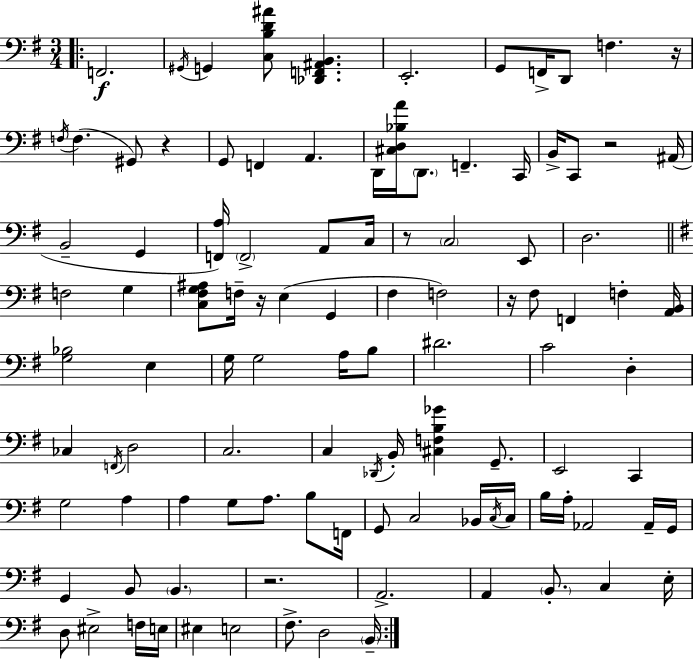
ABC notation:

X:1
T:
M:3/4
L:1/8
K:Em clef=bass
|: !f!=F,,6 | {/^G,,/2} =G,,2 [C,B,D^A] [_D,,=F,,^A,,B,,]3 | .E,,6 | G,, !accent!=F,,/2 D,, =F,3 z/2 |
{/=F,/2} (=F,3 ^G,,) z2 | G,, =F,,2 A,,3 | D,,/2 [^C,D,_B,A]/2 D,,3/2 !tenuto!=F,,3 =C,,/2 | !accent!B,,/2 C,, z4 (^A,,/2 |
!tenuto!B,,4 G,,2 | [=F,,A,]/2) !accent!=F,,4 A,, C,/2 | z C,4 E,, | D,6 ||
K:G clef=bass
=F,4 G,2 | [C,F,G,^A,] !tenuto!=F,/2 z/2 (E,2 G,,2 | F,2 =F,4) | z/2 F, =F,,2 .=F,2 [A,,B,,]/2 |
[G,_B,]4 E,2 | G,/2 G,4 A,/2 B, | ^D6 | C4 .D,2 |
_C,2 {/=F,,/2} D,4 | C,6 | C,2 {/_D,,/2} .B,,/2 [^C,=F,B,_G]2 !tenuto!=G,,3/2 | E,,4 C,,2 |
G,4 A,2 | A,2 G, A,3/2 B, =F,,/2 | G,, C,4 _B,,/2 {/C,/2} C,/2 | B,/2 .A,/2 _A,,4 !tenuto!_A,,/2 G,,/2 |
G,,2 B,, B,,3 | z6 | !accent!A,,6 | A,,2 .B,,3/2 C,2 .E,/2 |
D, !accent!^E,4 =F,/2 =E,/2 | ^E,2 =E,4 | !accent!F,3/2 D,4 !tenuto!B,,/2 :|